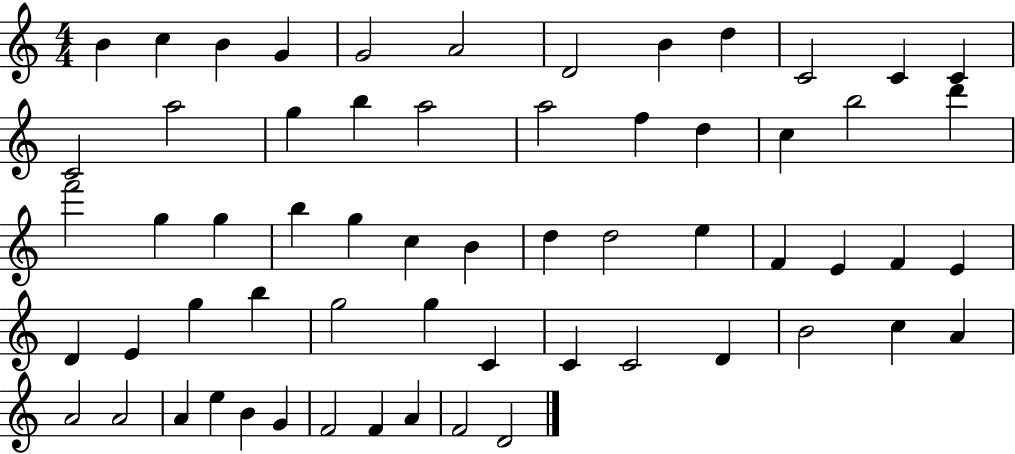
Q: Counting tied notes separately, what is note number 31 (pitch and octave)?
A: D5